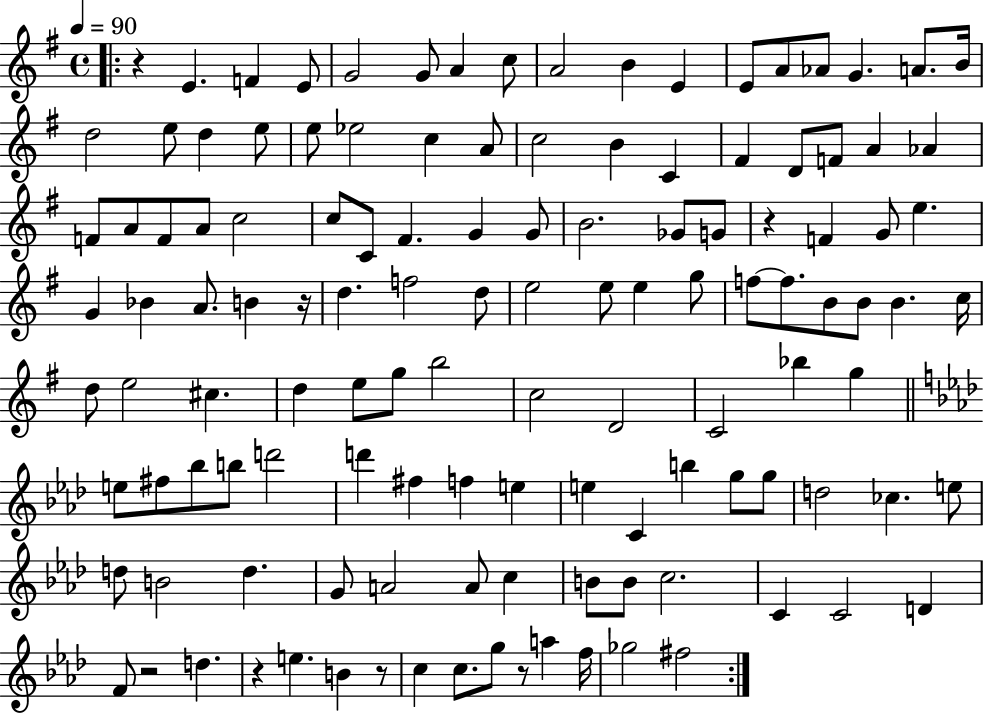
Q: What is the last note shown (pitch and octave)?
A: F#5